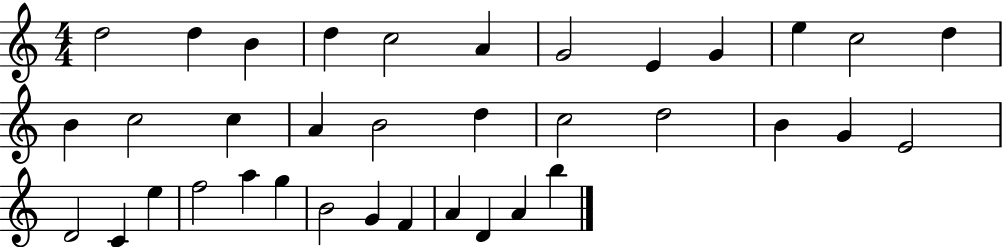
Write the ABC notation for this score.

X:1
T:
M:4/4
L:1/8
K:C
d4 d2 B2 | d2 c4 A2 | G4 E2 G2 | e2 c4 d2 |
B2 c4 c2 | A2 B4 d2 | c4 d4 | B2 G2 E4 |
D4 C2 e2 | f4 a2 g2 | B4 G2 F2 | A2 D2 A2 b2 |]